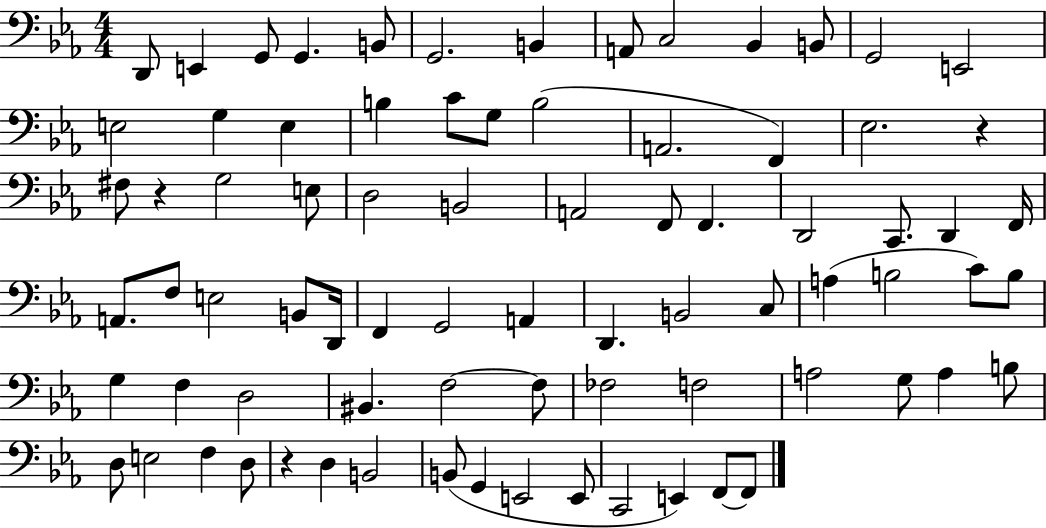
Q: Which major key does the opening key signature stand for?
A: Eb major